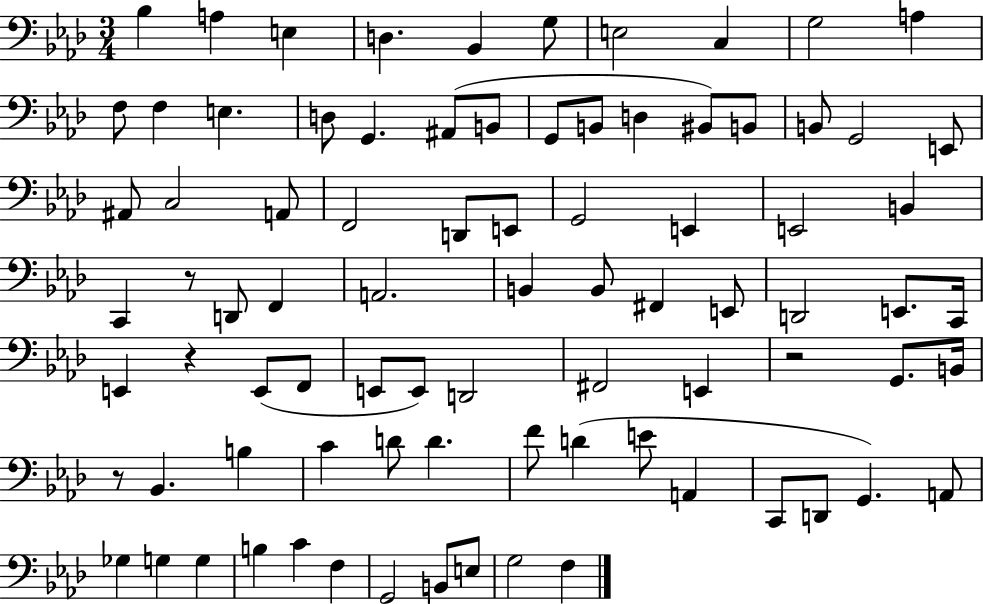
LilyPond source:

{
  \clef bass
  \numericTimeSignature
  \time 3/4
  \key aes \major
  bes4 a4 e4 | d4. bes,4 g8 | e2 c4 | g2 a4 | \break f8 f4 e4. | d8 g,4. ais,8( b,8 | g,8 b,8 d4 bis,8) b,8 | b,8 g,2 e,8 | \break ais,8 c2 a,8 | f,2 d,8 e,8 | g,2 e,4 | e,2 b,4 | \break c,4 r8 d,8 f,4 | a,2. | b,4 b,8 fis,4 e,8 | d,2 e,8. c,16 | \break e,4 r4 e,8( f,8 | e,8 e,8) d,2 | fis,2 e,4 | r2 g,8. b,16 | \break r8 bes,4. b4 | c'4 d'8 d'4. | f'8 d'4( e'8 a,4 | c,8 d,8 g,4.) a,8 | \break ges4 g4 g4 | b4 c'4 f4 | g,2 b,8 e8 | g2 f4 | \break \bar "|."
}